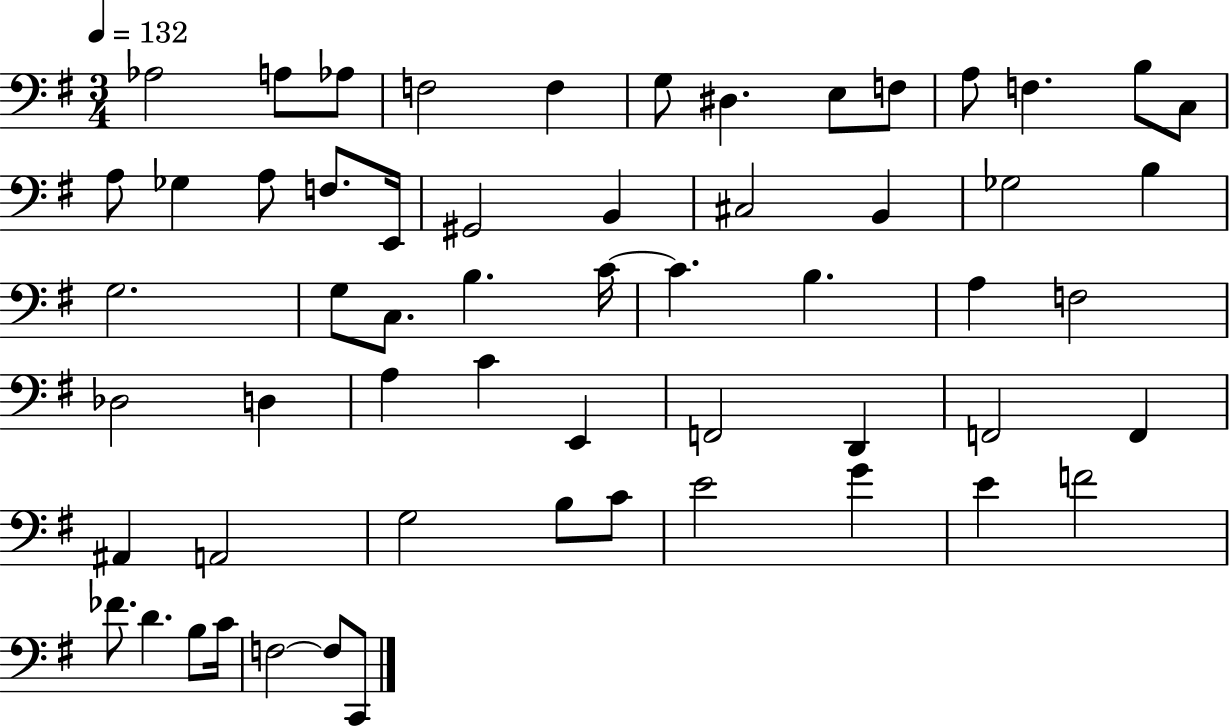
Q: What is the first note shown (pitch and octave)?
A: Ab3